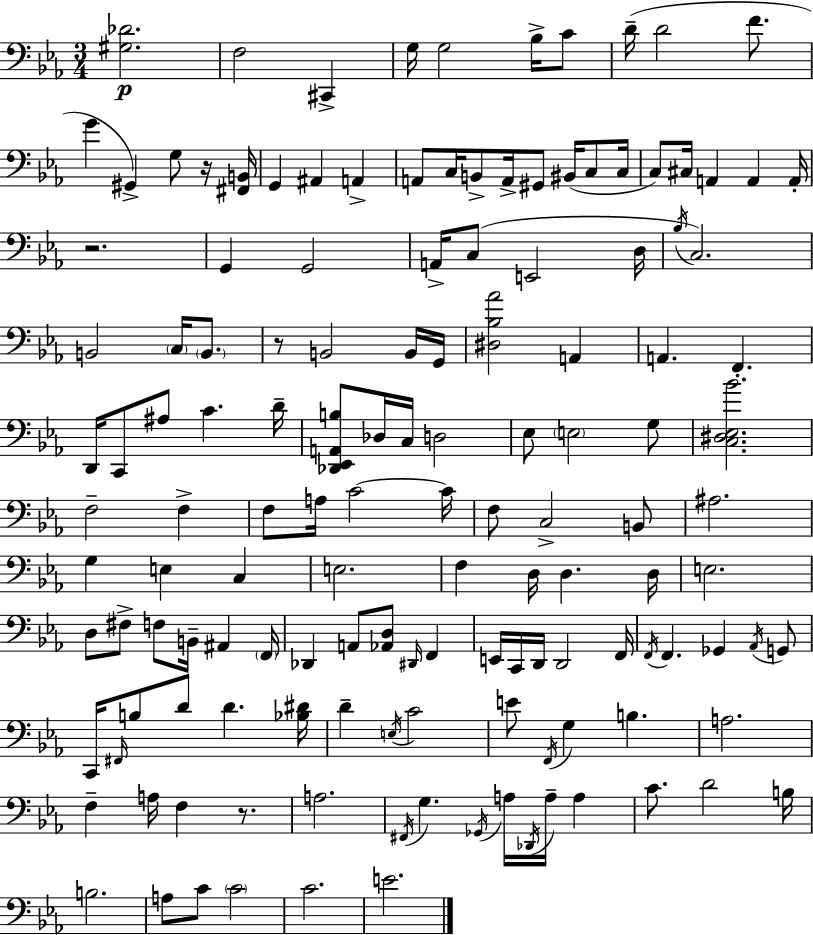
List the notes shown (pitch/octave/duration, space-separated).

[G#3,Db4]/h. F3/h C#2/q G3/s G3/h Bb3/s C4/e D4/s D4/h F4/e. G4/q G#2/q G3/e R/s [F#2,B2]/s G2/q A#2/q A2/q A2/e C3/s B2/e A2/s G#2/e B#2/s C3/e C3/s C3/e C#3/s A2/q A2/q A2/s R/h. G2/q G2/h A2/s C3/e E2/h D3/s {Bb3/s} C3/h. B2/h C3/s B2/e. R/e B2/h B2/s G2/s [D#3,Bb3,Ab4]/h A2/q A2/q. F2/q. D2/s C2/e A#3/e C4/q. D4/s [Db2,Eb2,A2,B3]/e Db3/s C3/s D3/h Eb3/e E3/h G3/e [C3,D#3,Eb3,Bb4]/h. F3/h F3/q F3/e A3/s C4/h C4/s F3/e C3/h B2/e A#3/h. G3/q E3/q C3/q E3/h. F3/q D3/s D3/q. D3/s E3/h. D3/e F#3/e F3/e B2/s A#2/q F2/s Db2/q A2/e [Ab2,D3]/e {D#2/s} F2/q E2/s C2/s D2/s D2/h F2/s {F2/s} F2/q. Gb2/q {Ab2/s} G2/e C2/s {F#2/s} B3/e D4/e D4/q. [Bb3,D#4]/s D4/q {E3/s} C4/h E4/e {F2/s} G3/q B3/q. A3/h. F3/q A3/s F3/q R/e. A3/h. {F#2/s} G3/q. {Gb2/s} A3/s {Db2/s} A3/s A3/q C4/e. D4/h B3/s B3/h. A3/e C4/e C4/h C4/h. E4/h.